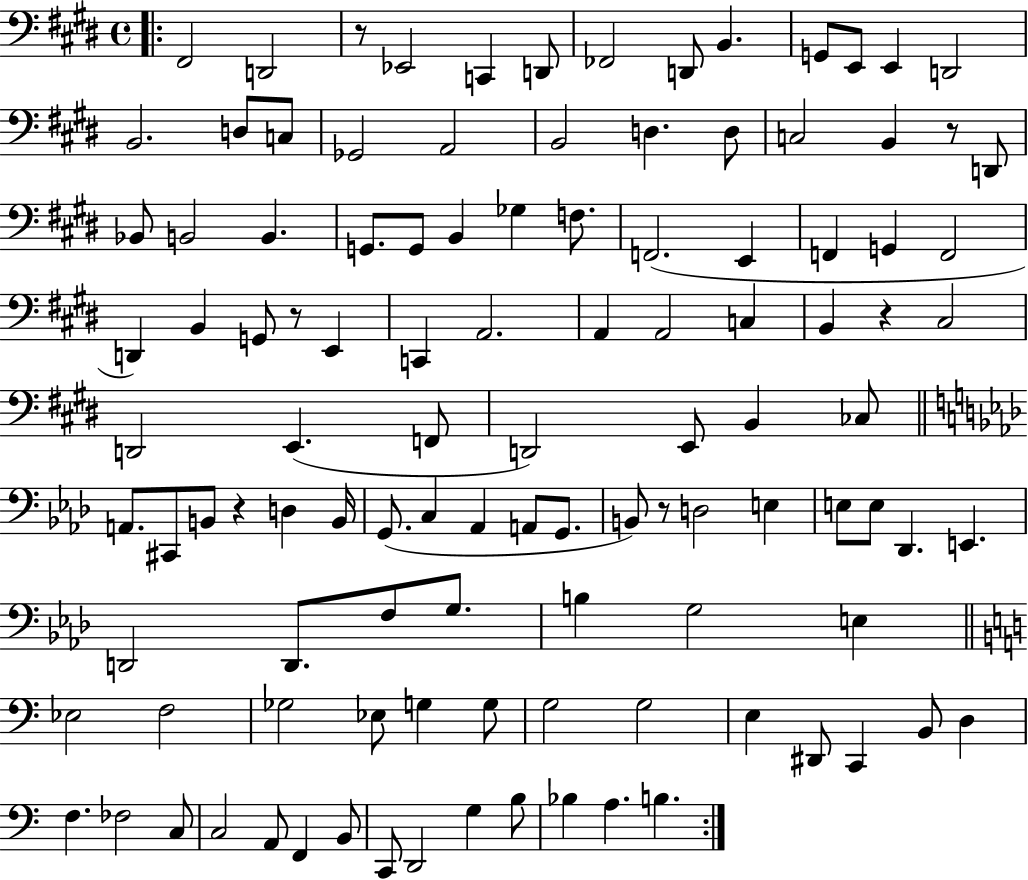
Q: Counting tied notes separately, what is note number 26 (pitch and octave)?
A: B2